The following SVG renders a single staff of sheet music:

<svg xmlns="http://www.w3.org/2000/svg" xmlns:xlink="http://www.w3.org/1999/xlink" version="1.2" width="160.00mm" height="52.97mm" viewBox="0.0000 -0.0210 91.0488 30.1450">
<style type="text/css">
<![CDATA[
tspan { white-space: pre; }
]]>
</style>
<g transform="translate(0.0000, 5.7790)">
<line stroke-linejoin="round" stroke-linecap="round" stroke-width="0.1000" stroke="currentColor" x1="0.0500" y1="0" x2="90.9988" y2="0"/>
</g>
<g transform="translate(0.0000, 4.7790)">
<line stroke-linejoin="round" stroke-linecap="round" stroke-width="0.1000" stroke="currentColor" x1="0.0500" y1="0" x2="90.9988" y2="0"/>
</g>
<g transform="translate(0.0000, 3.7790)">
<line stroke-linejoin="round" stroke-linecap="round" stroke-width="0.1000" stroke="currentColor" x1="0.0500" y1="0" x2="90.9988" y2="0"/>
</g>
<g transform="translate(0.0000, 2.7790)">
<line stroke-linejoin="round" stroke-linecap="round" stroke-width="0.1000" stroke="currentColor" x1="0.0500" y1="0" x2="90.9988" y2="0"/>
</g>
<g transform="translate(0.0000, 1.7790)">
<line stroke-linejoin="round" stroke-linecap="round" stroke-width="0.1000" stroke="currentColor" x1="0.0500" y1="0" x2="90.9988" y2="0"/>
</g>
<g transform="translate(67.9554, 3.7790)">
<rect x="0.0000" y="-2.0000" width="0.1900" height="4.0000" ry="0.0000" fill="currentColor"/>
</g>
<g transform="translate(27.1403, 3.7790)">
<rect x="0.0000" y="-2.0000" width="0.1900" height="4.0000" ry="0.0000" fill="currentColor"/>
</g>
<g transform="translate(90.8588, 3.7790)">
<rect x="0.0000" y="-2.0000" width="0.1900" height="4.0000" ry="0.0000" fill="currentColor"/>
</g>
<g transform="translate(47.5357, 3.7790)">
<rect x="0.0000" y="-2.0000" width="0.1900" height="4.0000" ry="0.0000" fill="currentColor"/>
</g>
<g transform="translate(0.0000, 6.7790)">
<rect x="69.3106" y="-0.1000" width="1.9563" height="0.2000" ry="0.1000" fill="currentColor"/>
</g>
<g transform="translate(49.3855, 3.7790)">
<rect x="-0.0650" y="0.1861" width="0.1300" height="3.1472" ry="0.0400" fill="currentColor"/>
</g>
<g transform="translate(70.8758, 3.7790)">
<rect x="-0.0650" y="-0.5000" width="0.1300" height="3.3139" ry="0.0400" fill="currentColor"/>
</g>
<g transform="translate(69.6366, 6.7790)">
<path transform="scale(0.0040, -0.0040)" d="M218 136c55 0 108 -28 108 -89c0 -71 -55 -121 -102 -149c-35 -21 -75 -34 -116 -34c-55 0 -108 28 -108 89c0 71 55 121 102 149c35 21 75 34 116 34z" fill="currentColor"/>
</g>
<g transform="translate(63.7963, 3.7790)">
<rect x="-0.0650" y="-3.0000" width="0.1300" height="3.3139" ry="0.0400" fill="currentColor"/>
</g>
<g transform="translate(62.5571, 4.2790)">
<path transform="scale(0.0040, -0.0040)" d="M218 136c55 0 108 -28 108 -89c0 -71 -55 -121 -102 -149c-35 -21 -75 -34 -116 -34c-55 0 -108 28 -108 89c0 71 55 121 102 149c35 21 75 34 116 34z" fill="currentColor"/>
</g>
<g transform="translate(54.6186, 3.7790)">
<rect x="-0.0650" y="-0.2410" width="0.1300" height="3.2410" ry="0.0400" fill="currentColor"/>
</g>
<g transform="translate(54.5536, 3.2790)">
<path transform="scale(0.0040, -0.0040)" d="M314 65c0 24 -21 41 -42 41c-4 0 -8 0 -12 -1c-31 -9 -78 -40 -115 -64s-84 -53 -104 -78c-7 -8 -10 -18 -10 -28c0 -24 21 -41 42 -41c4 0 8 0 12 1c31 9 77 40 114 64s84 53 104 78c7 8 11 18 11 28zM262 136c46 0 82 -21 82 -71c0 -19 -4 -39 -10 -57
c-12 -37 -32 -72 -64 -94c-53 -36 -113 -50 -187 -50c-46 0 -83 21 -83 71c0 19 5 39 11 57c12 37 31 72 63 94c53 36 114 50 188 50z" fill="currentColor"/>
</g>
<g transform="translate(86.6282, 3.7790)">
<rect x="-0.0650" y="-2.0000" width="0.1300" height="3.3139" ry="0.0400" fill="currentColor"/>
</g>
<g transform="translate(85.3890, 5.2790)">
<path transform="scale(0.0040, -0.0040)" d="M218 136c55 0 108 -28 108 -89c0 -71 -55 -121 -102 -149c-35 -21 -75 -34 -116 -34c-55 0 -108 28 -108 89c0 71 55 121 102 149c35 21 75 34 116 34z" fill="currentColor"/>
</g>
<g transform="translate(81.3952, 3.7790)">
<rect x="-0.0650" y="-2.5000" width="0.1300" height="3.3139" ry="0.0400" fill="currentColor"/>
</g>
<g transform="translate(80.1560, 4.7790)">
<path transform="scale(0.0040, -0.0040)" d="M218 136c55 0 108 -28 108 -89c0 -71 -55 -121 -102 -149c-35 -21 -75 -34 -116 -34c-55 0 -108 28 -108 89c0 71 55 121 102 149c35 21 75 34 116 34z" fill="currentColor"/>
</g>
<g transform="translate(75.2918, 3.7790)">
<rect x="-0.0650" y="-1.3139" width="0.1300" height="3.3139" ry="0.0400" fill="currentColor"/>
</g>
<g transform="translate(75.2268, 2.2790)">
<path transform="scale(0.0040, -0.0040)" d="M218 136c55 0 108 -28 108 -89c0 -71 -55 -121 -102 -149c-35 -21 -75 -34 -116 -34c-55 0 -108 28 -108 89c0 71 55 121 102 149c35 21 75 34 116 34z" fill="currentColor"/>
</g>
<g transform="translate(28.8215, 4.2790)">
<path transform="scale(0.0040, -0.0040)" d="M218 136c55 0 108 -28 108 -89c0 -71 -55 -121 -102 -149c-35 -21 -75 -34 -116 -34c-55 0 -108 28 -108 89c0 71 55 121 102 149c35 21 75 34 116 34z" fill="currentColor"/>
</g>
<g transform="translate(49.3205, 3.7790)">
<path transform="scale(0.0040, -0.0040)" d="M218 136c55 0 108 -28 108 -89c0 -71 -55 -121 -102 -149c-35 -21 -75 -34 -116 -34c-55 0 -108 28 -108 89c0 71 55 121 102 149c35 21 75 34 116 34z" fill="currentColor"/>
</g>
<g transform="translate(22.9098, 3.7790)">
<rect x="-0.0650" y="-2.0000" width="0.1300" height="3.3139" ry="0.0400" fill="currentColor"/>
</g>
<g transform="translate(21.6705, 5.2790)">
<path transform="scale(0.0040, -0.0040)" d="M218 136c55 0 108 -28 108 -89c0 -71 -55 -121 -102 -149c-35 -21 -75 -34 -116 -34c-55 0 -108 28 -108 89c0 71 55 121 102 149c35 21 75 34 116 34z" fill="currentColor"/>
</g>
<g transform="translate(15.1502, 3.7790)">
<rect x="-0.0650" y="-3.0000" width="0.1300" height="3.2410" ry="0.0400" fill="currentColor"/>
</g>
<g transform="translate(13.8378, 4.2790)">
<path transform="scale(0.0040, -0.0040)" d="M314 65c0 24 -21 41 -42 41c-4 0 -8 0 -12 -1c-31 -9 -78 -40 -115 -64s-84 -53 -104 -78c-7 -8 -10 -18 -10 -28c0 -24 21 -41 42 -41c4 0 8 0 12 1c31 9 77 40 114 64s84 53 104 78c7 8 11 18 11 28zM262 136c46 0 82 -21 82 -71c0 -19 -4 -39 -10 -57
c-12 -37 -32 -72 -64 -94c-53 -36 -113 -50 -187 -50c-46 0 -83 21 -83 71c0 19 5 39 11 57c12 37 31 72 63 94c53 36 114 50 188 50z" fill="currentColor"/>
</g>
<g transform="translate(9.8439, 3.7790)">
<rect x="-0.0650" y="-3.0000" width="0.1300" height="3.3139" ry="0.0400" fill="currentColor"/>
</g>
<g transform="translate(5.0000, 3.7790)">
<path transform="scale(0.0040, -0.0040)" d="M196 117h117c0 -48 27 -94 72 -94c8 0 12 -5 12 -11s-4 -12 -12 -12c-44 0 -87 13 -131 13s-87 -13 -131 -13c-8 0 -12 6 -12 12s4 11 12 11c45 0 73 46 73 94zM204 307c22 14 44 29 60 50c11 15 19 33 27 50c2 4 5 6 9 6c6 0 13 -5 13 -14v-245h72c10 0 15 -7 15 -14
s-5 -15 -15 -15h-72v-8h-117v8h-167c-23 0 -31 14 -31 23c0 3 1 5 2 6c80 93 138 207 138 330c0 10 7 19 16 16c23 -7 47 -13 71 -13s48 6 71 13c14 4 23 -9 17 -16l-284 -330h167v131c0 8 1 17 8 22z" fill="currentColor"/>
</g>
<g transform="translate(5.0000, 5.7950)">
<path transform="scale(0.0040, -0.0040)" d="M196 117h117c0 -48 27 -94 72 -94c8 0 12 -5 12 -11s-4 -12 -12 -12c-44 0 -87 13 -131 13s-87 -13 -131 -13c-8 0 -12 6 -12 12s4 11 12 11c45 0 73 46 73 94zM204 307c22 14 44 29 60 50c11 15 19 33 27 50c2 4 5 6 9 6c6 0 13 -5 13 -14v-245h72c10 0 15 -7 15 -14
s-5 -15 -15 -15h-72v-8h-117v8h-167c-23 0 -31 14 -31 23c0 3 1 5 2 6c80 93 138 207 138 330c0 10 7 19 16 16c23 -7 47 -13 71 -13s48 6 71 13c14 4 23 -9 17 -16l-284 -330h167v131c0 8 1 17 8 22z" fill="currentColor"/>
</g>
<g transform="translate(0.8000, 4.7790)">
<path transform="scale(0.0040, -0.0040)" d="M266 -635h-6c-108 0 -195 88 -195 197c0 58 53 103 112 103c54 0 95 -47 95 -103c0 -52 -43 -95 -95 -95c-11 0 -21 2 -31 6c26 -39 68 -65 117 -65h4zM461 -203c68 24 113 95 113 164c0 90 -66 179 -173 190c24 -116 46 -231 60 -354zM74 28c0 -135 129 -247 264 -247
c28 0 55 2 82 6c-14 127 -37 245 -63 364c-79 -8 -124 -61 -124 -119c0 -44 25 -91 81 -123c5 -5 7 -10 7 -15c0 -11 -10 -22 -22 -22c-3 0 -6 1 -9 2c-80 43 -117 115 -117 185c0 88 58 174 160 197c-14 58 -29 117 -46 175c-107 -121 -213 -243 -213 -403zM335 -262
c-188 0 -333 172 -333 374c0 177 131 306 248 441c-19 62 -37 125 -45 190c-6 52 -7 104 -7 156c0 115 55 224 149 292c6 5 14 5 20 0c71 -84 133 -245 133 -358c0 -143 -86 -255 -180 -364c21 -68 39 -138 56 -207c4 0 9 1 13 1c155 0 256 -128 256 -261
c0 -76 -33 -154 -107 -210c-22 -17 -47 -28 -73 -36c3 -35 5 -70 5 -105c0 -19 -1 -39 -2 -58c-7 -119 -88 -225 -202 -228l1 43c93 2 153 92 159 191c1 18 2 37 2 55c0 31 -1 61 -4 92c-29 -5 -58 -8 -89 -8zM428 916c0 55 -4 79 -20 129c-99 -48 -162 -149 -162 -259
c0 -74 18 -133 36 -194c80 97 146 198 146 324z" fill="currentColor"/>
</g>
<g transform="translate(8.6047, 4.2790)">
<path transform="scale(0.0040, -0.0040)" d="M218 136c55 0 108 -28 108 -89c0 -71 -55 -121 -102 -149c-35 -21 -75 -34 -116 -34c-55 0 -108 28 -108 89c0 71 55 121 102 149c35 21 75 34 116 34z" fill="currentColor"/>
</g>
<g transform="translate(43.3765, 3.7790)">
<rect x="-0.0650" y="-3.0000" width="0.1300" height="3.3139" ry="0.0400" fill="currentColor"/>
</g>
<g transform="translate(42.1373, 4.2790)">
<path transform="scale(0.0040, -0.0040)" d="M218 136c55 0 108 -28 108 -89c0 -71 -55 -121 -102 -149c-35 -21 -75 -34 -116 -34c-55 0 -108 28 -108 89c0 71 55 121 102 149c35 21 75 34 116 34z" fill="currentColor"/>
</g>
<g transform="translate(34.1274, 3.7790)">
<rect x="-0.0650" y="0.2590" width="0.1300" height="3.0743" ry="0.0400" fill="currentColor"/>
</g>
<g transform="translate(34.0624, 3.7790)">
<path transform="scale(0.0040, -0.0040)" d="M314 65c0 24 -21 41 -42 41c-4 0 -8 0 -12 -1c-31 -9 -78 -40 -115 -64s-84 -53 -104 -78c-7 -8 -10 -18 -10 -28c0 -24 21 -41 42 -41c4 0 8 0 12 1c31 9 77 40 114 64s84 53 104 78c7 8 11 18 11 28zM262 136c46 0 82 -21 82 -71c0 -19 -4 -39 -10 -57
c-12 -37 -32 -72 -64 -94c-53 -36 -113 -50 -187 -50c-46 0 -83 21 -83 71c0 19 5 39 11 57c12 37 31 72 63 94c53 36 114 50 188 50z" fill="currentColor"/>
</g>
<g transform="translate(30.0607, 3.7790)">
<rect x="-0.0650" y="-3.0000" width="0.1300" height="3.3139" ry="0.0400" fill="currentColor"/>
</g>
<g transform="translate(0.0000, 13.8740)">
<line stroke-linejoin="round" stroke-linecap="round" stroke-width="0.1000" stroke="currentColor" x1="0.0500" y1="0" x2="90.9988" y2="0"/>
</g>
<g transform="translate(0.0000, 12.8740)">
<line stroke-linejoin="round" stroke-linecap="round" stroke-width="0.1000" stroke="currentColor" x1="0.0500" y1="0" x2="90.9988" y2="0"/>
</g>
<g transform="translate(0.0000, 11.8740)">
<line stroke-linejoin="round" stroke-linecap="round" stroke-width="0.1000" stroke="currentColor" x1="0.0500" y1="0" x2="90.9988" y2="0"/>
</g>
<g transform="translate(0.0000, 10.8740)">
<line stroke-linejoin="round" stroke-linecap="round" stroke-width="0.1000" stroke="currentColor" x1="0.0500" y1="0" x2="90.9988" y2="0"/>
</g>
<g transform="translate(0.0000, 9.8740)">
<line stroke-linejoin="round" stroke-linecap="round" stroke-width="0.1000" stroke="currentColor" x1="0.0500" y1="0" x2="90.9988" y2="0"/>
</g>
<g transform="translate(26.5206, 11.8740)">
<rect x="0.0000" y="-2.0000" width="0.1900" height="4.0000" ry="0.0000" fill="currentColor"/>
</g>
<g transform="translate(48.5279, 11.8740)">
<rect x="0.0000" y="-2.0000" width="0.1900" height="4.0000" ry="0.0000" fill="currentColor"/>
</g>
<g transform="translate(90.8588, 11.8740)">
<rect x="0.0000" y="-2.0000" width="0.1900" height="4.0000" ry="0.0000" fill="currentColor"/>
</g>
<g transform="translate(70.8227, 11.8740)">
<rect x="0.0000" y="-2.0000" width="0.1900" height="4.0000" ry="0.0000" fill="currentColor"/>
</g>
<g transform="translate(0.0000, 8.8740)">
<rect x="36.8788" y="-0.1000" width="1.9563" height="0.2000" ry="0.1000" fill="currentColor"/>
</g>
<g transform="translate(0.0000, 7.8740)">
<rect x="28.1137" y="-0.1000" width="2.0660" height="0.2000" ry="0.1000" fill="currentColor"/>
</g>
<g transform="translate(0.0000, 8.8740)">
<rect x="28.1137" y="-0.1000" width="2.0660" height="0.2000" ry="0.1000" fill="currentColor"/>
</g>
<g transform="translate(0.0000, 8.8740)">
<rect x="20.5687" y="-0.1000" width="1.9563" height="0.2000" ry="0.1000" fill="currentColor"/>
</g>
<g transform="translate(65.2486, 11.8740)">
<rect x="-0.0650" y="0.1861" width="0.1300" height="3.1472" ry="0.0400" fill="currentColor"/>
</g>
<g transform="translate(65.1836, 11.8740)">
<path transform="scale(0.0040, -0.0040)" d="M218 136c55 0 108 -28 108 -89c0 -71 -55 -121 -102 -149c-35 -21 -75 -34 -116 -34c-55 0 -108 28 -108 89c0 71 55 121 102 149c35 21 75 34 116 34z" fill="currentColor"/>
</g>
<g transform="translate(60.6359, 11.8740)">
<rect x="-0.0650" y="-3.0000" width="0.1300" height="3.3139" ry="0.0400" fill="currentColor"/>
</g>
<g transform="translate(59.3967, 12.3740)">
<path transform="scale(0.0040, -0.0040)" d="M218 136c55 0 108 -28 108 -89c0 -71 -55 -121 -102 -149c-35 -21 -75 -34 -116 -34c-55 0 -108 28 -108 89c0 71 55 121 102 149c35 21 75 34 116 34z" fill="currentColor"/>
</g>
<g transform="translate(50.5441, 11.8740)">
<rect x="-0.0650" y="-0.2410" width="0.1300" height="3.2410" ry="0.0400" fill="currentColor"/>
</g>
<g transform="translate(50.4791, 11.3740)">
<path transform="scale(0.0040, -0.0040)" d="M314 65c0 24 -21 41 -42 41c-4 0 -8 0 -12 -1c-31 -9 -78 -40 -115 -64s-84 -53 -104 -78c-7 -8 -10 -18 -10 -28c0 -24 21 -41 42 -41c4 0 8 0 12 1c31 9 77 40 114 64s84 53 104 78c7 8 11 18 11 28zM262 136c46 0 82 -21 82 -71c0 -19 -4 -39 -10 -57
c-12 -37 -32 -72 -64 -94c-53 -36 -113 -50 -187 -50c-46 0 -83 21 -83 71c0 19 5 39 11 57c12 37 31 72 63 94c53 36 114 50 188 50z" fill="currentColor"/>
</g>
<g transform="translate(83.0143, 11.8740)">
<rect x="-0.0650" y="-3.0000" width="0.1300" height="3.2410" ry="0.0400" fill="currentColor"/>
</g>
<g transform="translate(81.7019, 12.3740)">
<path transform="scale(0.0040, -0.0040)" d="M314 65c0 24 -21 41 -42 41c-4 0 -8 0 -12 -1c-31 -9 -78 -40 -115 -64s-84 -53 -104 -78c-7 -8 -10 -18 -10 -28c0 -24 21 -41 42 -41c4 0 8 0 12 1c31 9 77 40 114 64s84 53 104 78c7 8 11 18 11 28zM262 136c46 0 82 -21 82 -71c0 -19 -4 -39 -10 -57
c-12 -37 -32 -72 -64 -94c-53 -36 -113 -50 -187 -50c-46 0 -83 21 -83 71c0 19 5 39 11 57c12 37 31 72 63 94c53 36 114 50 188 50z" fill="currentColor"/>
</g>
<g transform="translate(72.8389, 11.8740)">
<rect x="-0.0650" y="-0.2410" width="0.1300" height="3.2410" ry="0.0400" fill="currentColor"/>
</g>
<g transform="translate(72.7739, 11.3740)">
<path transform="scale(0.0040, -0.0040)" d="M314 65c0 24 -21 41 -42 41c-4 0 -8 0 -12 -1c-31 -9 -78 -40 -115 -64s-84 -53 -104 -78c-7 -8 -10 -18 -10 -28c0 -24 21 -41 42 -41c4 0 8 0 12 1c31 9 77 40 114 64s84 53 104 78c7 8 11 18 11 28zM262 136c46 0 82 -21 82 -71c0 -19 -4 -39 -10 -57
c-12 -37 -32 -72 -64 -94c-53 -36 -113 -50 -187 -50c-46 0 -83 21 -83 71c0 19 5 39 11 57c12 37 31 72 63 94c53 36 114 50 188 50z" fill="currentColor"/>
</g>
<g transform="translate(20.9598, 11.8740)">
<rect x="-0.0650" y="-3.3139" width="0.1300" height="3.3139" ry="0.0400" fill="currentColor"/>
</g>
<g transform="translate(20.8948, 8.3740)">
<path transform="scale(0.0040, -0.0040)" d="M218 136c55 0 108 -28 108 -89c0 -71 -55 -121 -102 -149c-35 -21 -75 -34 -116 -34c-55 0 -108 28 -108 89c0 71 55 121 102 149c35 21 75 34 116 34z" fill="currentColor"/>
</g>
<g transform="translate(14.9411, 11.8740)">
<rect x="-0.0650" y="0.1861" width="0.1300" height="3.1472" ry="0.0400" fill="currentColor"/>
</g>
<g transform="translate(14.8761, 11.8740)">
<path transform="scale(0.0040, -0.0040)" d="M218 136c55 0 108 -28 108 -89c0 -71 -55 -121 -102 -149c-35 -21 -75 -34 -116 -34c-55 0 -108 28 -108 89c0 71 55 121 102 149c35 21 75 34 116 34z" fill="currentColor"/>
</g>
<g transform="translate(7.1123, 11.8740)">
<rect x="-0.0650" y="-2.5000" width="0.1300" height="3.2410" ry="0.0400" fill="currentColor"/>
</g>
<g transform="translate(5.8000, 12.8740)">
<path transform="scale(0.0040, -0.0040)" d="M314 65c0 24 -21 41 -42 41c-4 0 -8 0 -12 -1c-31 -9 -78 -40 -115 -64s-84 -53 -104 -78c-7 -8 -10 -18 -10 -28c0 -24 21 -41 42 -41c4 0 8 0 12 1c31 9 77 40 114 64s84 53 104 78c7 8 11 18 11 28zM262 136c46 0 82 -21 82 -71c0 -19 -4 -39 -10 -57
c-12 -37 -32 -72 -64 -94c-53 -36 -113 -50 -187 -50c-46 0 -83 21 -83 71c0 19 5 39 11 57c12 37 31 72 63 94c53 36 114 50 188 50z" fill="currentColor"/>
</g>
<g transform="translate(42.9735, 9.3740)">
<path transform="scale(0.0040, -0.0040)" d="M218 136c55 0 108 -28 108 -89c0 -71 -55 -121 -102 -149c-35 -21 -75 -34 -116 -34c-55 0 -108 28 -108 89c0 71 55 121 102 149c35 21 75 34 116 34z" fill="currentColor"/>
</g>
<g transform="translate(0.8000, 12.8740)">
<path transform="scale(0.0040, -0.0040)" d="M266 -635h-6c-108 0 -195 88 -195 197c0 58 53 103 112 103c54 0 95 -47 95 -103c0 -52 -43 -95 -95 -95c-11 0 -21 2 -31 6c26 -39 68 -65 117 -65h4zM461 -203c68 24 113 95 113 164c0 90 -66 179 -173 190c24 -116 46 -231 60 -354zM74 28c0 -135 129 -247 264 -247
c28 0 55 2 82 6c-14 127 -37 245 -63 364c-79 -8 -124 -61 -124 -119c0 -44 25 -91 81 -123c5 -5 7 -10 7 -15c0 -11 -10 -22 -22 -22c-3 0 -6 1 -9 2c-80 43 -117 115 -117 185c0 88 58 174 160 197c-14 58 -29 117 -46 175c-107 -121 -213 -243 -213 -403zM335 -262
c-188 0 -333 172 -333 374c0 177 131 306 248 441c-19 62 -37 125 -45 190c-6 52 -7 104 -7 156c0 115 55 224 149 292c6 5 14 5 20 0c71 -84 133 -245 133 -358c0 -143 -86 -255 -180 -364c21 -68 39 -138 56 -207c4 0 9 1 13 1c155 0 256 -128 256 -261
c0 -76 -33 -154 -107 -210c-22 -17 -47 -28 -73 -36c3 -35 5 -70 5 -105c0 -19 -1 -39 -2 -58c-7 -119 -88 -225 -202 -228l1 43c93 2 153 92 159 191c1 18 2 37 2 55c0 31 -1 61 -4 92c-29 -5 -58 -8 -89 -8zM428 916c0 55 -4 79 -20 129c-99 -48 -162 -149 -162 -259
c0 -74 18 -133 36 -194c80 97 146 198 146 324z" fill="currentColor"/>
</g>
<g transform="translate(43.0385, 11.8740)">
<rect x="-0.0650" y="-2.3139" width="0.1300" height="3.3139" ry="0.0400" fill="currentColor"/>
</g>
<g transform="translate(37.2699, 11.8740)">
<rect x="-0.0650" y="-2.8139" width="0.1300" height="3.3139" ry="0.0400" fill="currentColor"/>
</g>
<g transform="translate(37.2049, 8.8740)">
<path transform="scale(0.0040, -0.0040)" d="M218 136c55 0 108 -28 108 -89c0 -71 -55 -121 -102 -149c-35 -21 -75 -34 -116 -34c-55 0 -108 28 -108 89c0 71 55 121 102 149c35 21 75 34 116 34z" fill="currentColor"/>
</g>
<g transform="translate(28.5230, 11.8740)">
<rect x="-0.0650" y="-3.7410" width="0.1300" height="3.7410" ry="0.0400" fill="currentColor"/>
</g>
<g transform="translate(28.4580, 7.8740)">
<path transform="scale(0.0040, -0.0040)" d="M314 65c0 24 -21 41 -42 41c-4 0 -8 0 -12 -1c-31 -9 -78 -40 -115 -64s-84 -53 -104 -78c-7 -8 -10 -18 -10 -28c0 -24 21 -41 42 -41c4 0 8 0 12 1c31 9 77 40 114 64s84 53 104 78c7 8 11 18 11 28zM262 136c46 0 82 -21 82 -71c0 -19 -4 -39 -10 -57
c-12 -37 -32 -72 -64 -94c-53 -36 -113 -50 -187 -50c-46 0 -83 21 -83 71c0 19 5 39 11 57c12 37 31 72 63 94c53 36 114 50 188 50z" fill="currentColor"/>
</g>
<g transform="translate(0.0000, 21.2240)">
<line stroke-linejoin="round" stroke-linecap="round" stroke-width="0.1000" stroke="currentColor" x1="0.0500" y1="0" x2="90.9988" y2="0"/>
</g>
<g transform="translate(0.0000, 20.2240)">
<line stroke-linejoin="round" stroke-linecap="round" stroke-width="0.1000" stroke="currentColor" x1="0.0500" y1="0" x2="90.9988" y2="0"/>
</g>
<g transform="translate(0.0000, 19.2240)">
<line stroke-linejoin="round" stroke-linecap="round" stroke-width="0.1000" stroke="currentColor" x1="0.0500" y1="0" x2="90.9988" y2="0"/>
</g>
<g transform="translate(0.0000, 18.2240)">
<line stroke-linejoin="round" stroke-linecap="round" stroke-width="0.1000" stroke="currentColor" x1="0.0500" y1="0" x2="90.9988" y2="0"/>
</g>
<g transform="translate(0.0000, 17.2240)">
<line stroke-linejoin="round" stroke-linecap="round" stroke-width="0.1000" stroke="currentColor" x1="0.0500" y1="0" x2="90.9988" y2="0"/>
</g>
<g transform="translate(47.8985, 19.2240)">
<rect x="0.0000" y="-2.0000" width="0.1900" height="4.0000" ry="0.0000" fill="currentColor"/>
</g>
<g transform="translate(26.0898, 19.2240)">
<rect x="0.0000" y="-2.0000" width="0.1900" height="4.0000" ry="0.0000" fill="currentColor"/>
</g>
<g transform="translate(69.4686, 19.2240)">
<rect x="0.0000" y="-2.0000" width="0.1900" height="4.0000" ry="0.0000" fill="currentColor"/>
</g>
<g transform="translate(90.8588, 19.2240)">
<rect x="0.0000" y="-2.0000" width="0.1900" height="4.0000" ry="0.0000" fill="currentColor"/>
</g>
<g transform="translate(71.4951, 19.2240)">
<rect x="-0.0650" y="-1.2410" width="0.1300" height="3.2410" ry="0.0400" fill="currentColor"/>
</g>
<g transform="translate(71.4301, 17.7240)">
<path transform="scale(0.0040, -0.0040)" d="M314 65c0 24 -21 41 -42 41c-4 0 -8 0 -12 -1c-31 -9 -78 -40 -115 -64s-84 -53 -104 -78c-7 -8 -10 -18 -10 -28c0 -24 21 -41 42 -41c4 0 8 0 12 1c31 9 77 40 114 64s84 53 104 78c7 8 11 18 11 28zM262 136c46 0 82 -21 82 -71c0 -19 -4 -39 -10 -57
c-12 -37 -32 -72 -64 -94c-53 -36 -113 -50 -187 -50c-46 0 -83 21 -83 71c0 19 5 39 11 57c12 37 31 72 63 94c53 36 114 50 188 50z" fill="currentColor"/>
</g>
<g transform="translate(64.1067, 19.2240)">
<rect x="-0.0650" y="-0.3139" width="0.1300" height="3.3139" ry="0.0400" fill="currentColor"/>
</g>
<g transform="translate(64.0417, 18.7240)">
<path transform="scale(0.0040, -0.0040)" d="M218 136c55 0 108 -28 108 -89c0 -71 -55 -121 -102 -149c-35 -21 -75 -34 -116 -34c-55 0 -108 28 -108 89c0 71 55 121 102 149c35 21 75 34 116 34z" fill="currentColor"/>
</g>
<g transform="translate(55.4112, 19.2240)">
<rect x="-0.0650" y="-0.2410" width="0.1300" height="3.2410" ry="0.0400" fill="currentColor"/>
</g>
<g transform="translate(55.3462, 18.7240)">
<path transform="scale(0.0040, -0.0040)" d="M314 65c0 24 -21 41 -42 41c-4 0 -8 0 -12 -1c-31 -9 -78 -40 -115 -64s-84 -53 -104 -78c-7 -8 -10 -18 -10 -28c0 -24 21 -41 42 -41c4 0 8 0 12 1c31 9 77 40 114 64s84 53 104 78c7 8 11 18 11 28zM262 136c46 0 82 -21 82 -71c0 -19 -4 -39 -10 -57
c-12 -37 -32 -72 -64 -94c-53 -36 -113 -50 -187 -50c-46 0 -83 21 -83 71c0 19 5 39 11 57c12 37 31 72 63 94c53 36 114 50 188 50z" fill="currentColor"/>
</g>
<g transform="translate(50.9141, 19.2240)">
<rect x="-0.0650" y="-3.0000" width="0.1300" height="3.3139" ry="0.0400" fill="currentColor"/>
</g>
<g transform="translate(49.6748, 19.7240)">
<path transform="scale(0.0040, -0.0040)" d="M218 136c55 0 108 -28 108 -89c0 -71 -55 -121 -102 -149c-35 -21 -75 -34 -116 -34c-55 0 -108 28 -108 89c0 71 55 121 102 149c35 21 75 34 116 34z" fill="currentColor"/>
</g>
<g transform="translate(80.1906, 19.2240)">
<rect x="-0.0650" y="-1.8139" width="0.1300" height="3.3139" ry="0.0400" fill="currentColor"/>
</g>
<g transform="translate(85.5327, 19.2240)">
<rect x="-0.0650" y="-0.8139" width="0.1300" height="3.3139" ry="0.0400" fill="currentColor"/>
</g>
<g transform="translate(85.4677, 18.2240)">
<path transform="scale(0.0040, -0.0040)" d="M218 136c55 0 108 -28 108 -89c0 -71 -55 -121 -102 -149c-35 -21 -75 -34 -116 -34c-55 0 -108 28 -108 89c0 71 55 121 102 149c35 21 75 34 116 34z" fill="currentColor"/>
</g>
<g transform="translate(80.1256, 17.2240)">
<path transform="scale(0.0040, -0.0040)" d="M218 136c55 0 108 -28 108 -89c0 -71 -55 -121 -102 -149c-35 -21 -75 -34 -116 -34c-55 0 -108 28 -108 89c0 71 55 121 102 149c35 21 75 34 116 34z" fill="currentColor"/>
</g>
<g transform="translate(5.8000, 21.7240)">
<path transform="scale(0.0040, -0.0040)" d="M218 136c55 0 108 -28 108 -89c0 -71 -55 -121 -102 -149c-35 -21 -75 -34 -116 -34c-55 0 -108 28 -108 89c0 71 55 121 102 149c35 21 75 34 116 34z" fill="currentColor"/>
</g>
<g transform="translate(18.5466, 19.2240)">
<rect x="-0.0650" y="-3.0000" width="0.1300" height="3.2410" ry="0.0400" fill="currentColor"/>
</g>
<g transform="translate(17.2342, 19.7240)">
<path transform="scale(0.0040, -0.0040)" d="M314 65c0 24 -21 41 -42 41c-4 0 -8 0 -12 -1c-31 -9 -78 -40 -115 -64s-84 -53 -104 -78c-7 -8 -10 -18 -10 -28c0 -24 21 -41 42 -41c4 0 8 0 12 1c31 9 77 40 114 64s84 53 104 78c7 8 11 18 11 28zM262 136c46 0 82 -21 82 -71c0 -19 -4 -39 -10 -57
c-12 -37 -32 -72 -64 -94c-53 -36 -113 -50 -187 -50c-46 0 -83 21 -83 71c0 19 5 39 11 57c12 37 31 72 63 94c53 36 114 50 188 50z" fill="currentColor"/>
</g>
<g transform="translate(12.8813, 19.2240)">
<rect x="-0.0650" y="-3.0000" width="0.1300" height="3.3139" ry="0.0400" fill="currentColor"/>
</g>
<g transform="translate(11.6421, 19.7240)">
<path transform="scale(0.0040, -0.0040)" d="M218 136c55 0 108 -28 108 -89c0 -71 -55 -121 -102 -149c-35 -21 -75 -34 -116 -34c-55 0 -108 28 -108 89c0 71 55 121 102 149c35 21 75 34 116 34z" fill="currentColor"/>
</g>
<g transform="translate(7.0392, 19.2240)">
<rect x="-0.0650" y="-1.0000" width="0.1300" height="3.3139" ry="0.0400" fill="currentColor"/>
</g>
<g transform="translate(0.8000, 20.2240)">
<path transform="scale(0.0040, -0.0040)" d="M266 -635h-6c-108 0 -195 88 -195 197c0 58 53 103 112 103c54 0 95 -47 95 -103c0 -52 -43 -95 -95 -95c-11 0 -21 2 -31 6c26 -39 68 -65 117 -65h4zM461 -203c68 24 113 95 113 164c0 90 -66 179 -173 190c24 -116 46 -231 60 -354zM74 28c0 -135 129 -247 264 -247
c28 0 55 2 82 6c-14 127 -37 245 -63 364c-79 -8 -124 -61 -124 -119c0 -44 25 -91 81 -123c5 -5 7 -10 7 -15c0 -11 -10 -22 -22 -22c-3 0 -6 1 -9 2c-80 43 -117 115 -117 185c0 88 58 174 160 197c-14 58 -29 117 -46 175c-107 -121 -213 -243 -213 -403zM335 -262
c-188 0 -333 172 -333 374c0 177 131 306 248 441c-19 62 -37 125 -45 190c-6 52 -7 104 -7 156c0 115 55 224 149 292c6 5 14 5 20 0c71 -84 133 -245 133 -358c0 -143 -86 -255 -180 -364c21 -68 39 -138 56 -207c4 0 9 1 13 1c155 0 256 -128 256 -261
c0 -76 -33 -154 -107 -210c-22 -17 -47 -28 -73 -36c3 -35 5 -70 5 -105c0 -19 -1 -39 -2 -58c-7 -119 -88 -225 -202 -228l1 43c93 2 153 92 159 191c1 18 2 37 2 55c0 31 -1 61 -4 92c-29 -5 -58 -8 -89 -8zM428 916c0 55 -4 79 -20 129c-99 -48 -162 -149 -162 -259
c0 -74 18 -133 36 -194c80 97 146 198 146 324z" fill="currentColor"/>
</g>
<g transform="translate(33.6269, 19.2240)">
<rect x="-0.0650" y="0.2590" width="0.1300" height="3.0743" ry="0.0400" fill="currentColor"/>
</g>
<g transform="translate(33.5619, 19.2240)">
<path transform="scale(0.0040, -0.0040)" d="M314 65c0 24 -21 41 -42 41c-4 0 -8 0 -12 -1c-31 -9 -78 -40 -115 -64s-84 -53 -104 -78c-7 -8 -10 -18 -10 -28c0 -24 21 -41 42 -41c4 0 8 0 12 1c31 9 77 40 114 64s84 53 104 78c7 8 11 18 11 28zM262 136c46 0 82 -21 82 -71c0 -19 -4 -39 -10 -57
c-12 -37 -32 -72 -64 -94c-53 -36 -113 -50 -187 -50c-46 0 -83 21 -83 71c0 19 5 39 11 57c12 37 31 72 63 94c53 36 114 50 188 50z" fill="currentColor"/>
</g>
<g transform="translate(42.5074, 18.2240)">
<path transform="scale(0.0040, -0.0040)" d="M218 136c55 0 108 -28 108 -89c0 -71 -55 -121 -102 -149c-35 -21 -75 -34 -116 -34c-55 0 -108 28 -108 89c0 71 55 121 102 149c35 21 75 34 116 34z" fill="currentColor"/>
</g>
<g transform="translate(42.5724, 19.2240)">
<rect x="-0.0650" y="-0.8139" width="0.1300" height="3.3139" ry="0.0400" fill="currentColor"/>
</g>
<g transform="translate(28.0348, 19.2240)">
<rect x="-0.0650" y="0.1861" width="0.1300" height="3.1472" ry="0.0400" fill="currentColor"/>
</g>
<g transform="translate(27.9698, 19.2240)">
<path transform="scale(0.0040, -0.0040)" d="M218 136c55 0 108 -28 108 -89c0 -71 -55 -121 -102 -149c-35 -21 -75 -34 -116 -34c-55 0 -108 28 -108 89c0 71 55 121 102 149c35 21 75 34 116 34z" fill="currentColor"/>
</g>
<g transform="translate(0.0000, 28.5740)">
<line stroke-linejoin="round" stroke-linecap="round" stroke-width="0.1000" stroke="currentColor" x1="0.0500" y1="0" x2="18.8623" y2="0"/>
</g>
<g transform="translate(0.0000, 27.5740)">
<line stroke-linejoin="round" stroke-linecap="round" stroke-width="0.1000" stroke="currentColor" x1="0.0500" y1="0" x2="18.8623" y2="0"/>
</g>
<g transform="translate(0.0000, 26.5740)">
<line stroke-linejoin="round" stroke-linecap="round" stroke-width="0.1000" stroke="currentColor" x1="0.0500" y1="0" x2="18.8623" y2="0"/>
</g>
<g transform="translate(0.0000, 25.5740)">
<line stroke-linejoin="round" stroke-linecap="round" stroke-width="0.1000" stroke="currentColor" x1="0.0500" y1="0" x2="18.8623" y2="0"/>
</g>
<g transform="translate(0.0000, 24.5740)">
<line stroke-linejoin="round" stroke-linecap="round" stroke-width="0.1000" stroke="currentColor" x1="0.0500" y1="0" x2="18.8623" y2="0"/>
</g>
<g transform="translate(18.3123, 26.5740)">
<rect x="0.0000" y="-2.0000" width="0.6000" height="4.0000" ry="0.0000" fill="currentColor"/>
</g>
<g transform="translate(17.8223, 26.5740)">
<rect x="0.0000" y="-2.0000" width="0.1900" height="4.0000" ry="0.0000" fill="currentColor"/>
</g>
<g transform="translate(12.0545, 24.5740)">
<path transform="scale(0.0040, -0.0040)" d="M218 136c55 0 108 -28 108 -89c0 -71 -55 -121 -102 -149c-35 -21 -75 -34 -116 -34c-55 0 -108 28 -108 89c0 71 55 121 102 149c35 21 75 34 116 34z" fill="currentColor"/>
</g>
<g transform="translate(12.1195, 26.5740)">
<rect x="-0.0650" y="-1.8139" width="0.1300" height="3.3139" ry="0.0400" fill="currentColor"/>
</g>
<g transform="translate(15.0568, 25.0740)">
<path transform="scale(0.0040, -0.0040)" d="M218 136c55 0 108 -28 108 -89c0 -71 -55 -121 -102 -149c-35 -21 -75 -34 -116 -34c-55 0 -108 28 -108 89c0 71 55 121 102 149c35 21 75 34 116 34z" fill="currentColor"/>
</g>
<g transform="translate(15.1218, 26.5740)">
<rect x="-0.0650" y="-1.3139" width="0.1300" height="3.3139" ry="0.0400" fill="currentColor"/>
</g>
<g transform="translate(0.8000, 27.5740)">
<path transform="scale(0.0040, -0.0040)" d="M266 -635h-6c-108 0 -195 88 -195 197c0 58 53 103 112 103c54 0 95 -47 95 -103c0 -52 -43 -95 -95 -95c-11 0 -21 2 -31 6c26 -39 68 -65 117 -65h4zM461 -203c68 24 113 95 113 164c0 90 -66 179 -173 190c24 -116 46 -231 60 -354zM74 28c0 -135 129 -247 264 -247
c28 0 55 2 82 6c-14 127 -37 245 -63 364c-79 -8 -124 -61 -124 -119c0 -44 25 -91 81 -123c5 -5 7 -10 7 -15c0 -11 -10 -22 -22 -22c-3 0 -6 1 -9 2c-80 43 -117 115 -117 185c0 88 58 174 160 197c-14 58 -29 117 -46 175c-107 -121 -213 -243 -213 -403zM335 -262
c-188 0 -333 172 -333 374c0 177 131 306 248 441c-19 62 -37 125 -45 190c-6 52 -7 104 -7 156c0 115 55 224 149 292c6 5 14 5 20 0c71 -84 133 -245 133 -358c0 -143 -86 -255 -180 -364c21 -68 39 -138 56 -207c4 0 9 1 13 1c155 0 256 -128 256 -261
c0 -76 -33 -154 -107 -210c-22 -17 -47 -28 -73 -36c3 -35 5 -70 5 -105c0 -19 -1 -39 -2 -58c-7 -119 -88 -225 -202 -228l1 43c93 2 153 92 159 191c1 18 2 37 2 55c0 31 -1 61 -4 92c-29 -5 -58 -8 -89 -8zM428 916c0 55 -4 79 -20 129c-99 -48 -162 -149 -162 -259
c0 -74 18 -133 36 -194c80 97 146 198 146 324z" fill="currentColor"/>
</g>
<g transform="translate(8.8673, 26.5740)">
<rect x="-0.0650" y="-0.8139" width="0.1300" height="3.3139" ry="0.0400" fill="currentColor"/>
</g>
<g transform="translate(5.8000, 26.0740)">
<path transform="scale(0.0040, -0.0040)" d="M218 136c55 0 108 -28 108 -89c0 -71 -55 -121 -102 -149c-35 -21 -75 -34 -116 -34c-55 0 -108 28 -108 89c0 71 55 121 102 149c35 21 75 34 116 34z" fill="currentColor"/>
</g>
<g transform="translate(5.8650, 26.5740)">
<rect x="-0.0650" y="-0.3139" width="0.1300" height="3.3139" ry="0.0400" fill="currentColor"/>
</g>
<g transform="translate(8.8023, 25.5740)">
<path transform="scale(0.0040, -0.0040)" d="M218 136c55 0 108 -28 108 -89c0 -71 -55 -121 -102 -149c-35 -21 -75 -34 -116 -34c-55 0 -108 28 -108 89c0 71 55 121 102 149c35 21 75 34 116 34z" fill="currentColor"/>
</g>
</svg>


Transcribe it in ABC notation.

X:1
T:
M:4/4
L:1/8
K:C
A2 A4 F2 | A2 B4 A2 | B2 c4 A2 | C2 e2 G2 F2 |
G4 B2 b2 | c'4 a2 g2 | c4 A2 B2 | c4 A4 |
D2 A2 A4 | B2 B4 d2 | A2 c4 c2 | e4 f2 d2 |
c2 d2 f2 e2 |]